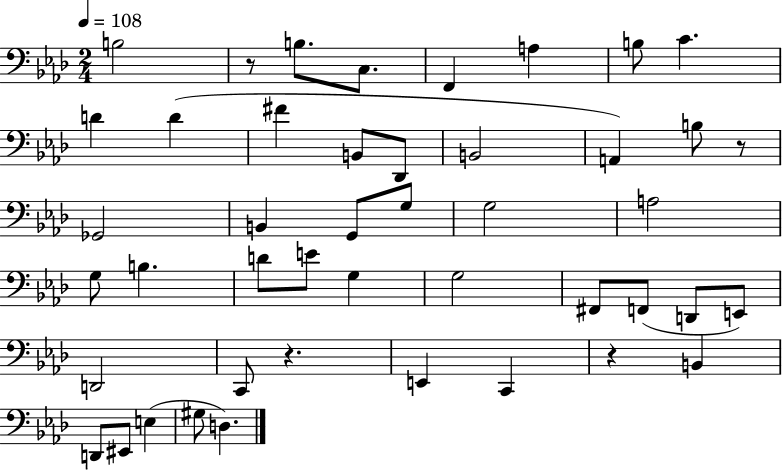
{
  \clef bass
  \numericTimeSignature
  \time 2/4
  \key aes \major
  \tempo 4 = 108
  b2 | r8 b8. c8. | f,4 a4 | b8 c'4. | \break d'4 d'4( | fis'4 b,8 des,8 | b,2 | a,4) b8 r8 | \break ges,2 | b,4 g,8 g8 | g2 | a2 | \break g8 b4. | d'8 e'8 g4 | g2 | fis,8 f,8( d,8 e,8) | \break d,2 | c,8 r4. | e,4 c,4 | r4 b,4 | \break d,8 eis,8 e4( | gis8 d4.) | \bar "|."
}